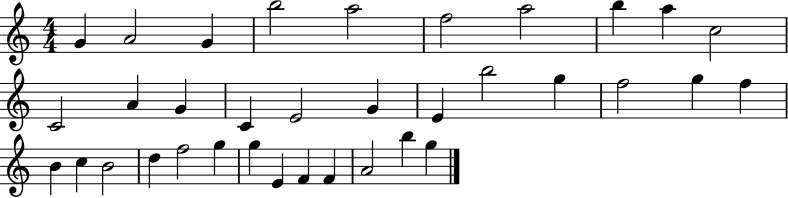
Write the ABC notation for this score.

X:1
T:
M:4/4
L:1/8
K:C
G2 A4 G2 | b4 a4 | f4 a4 | b2 a2 c4 |
C4 A2 G2 | C2 E4 G2 | E2 b4 g2 | f4 g2 f2 |
B2 c2 B4 | d2 f4 g2 | g2 E2 F2 F2 | A4 b2 g2 |]